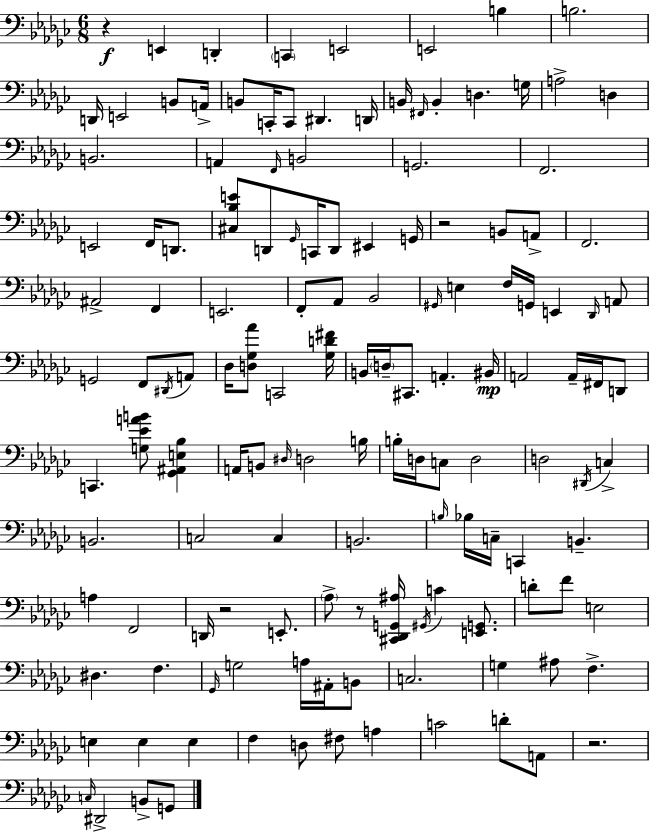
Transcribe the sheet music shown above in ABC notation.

X:1
T:
M:6/8
L:1/8
K:Ebm clef=bass
!f!z2 =E,,2 .=D,,2 | =C,,2 =E,,4 | =E,,4 =B,2 | =B,6 |
=D,,/2 =E,,4 =B,, !accent!=A,,/2 | =B,, .=C,,/2 =C,, ^D,,3 =D,,/2 | =B,,/2 {^F,,/2} .=B,,2 =D,3 =G,/2 | !accent!=A,4 =D,2 |
=B,,6 | =A,,2 {F,,/2} =B,,4 | =G,,6 | F,,6 |
=E,,4 F,,/2 =D,,3/2 | [^C,B,=E] =D,, {G,,/2} =C,,/2 =D,, ^E,,2 =G,,/2 | z4 =B,, !accent!=A,, | F,,6 |
!accent!^A,,4 F,,2 | =E,,6 | .F,, A,, B,,4 | {^G,,/2} =E,2 F,/2 =G,,/2 =E,,2 {D,,/2} =A,, |
=G,,4 F,, {/^D,,/2} =A,, | D,/2 [=D,G,A] =C,,4 [G,=D^F]/2 | =B,,/2 !tenuto!=D,/2 ^C,,3/2 .=A,,3 !mp!^B,,/2 | =A,,4 !tenuto!=A,,/2 ^F,,/2 =D,, |
=C,,3 [=G,E=A=B] [_G,,^A,,=E,_B,]2 | =A,,/2 =B,, {^D,/2} =D,4 =B,/2 | .=B,/2 =D,/2 =C, =D,4 | =D,4 {/^D,,/2} !accent!=C,2 |
=B,,6 | =C,4 =C,2 | =B,,6 | {=B,/2} _B,/2 !tenuto!=C,/2 =C,,2 !tenuto!=B,,3 |
=A,2 F,,4 | =D,,/2 z4 .=E,,3/2 | !accent!A, z [^C,,D,,=G,,^A,]/2 {/^G,,/2} =C2 [=E,,=G,,]3/2 | .=D F =E,4 |
^D,3 F,3 | {G,,/2} =G,4 =A,/2 .^A,,/2 =B,, | =C,6 | =G,2 ^A, !accent!F,3 |
=E,2 =E,2 =E,2 | F,2 =D, ^F, =A,2 | =C4 .=D =A,, | z6 |
{=C,/2} !accent!^D,,4 !accent!=B,, =G,, |]